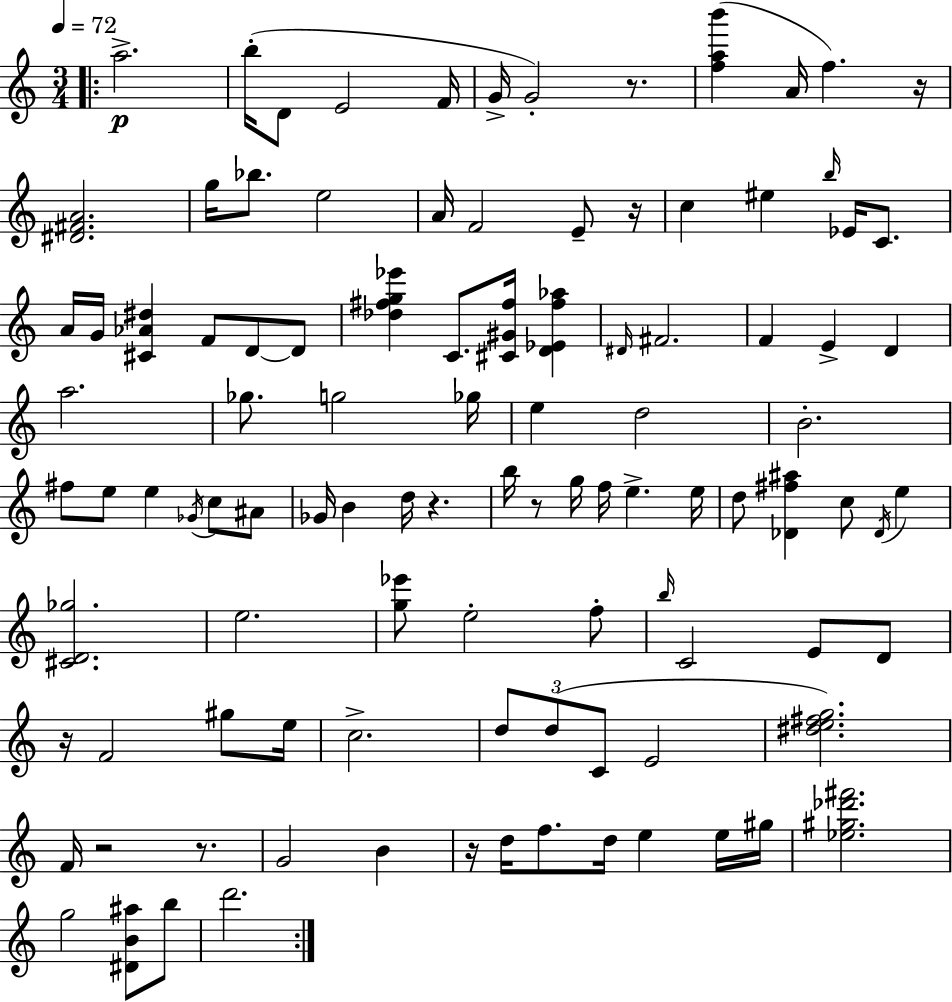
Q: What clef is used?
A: treble